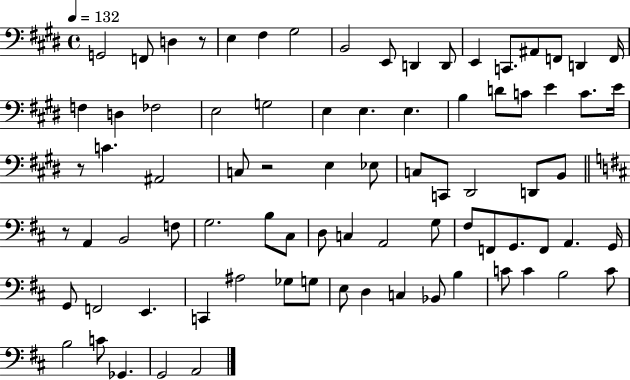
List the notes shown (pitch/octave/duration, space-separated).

G2/h F2/e D3/q R/e E3/q F#3/q G#3/h B2/h E2/e D2/q D2/e E2/q C2/e. A#2/e F2/e D2/q F2/s F3/q D3/q Fb3/h E3/h G3/h E3/q E3/q. E3/q. B3/q D4/e C4/e E4/q C4/e. E4/s R/e C4/q. A#2/h C3/e R/h E3/q Eb3/e C3/e C2/e D#2/h D2/e B2/e R/e A2/q B2/h F3/e G3/h. B3/e C#3/e D3/e C3/q A2/h G3/e F#3/e F2/e G2/e. F2/e A2/q. G2/s G2/e F2/h E2/q. C2/q A#3/h Gb3/e G3/e E3/e D3/q C3/q Bb2/e B3/q C4/e C4/q B3/h C4/e B3/h C4/e Gb2/q. G2/h A2/h